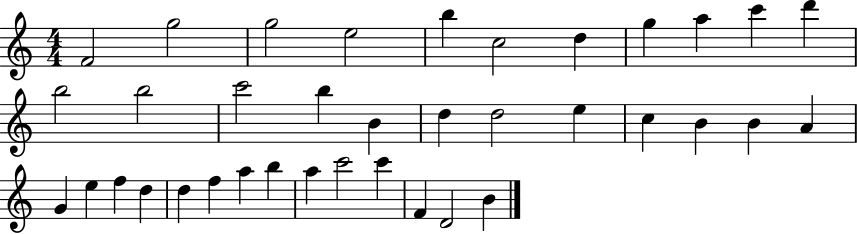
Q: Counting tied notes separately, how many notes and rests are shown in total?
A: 37